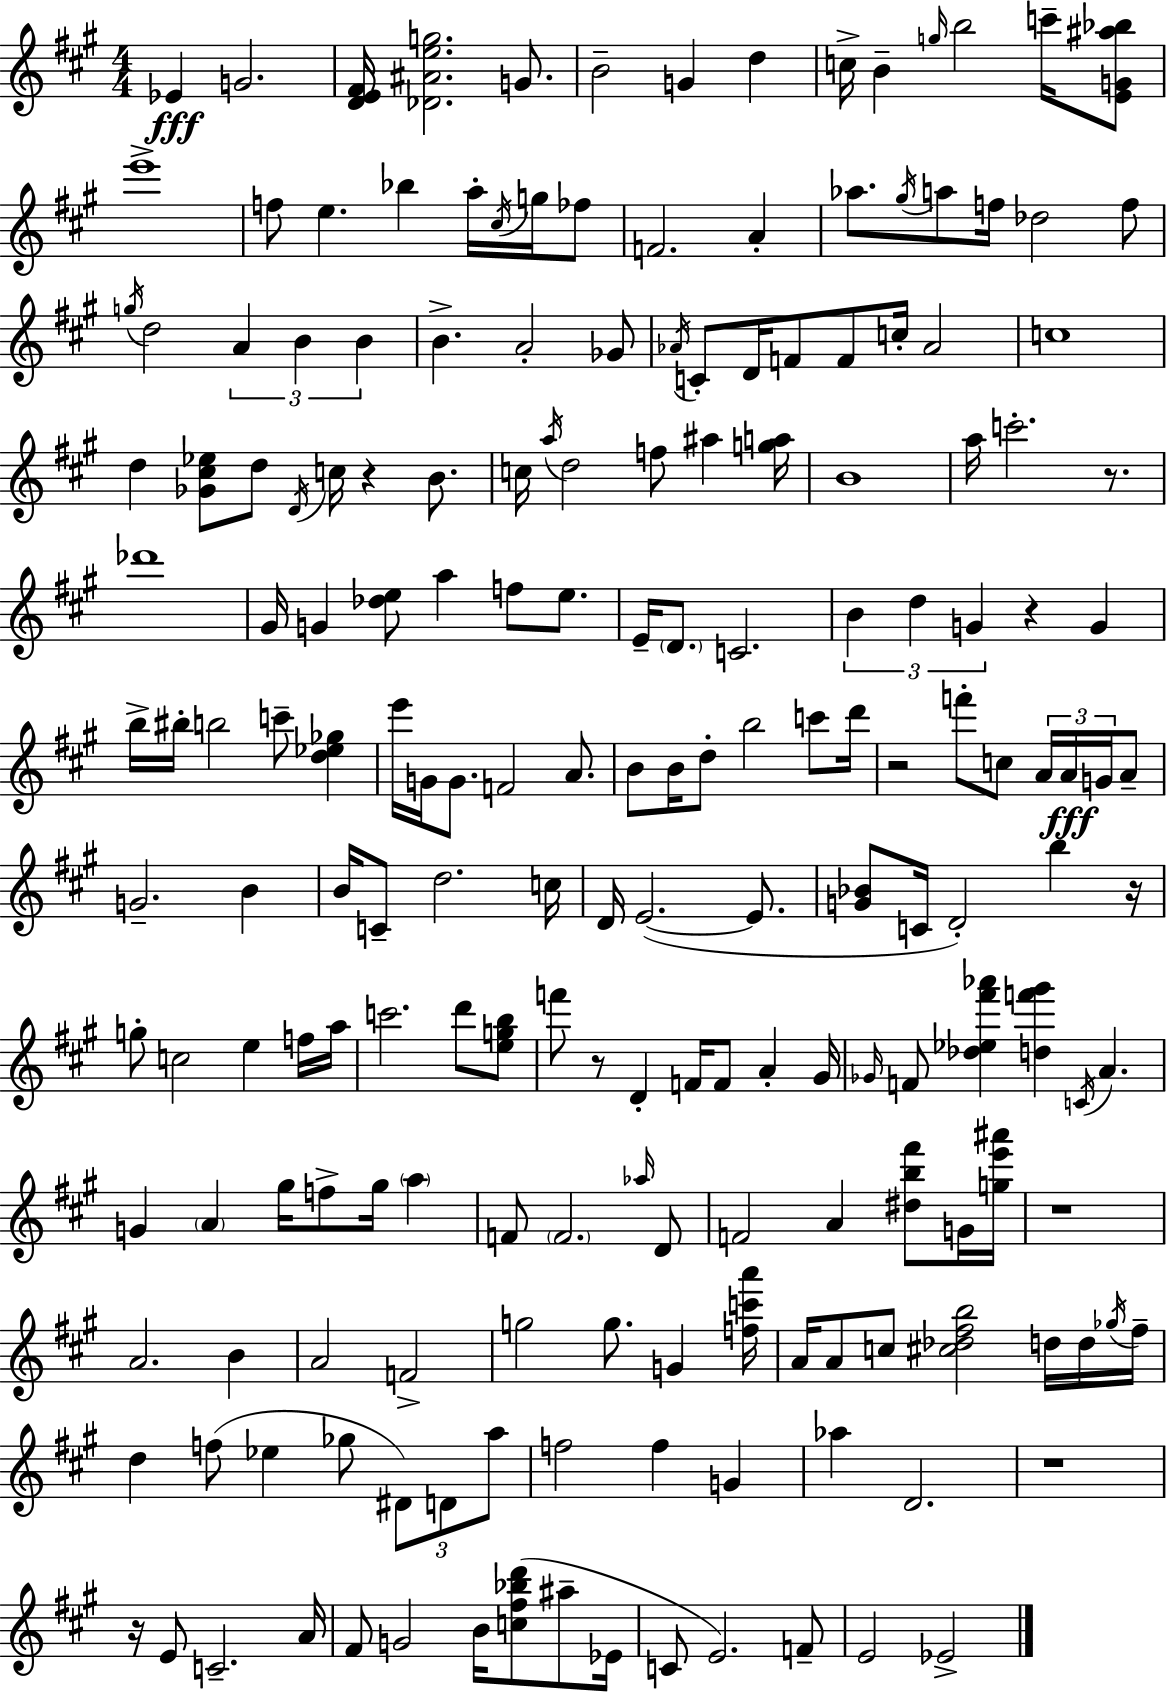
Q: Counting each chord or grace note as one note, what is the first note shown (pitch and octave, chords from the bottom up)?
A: Eb4